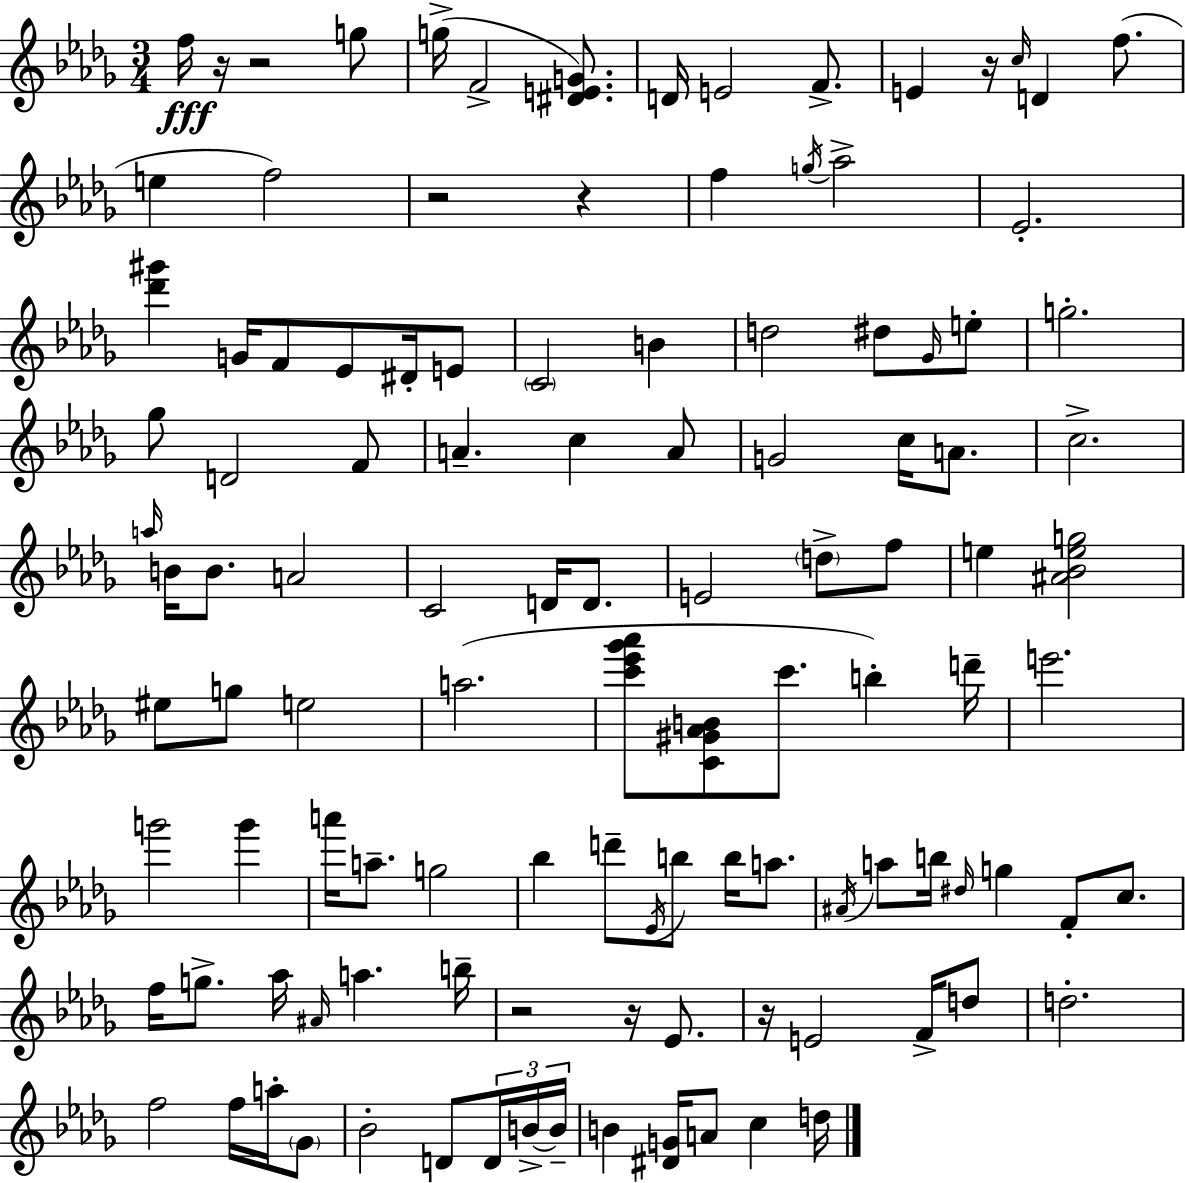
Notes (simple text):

F5/s R/s R/h G5/e G5/s F4/h [D#4,E4,G4]/e. D4/s E4/h F4/e. E4/q R/s {C5/s} D4/q F5/e. E5/q F5/h R/h R/q F5/q {G5/s} Ab5/h Eb4/h. [Db6,G#6]/q G4/s F4/e Eb4/e D#4/s E4/e C4/h B4/q D5/h D#5/e {Gb4/s} E5/e G5/h. Gb5/e D4/h F4/e A4/q. C5/q A4/e G4/h C5/s A4/e. C5/h. {A5/s} B4/s B4/e. A4/h C4/h D4/s D4/e. E4/h D5/e F5/e E5/q [A#4,Bb4,E5,G5]/h E#5/e G5/e E5/h A5/h. [C6,Eb6,Gb6,Ab6]/e [C4,G#4,Ab4,B4]/e C6/e. B5/q D6/s E6/h. G6/h G6/q A6/s A5/e. G5/h Bb5/q D6/e {Eb4/s} B5/e B5/s A5/e. {A#4/s} A5/e B5/s {D#5/s} G5/q F4/e C5/e. F5/s G5/e. Ab5/s {A#4/s} A5/q. B5/s R/h R/s Eb4/e. R/s E4/h F4/s D5/e D5/h. F5/h F5/s A5/s Gb4/e Bb4/h D4/e 3(D4/s B4/s B4/s) B4/q [D#4,G4]/s A4/e C5/q D5/s